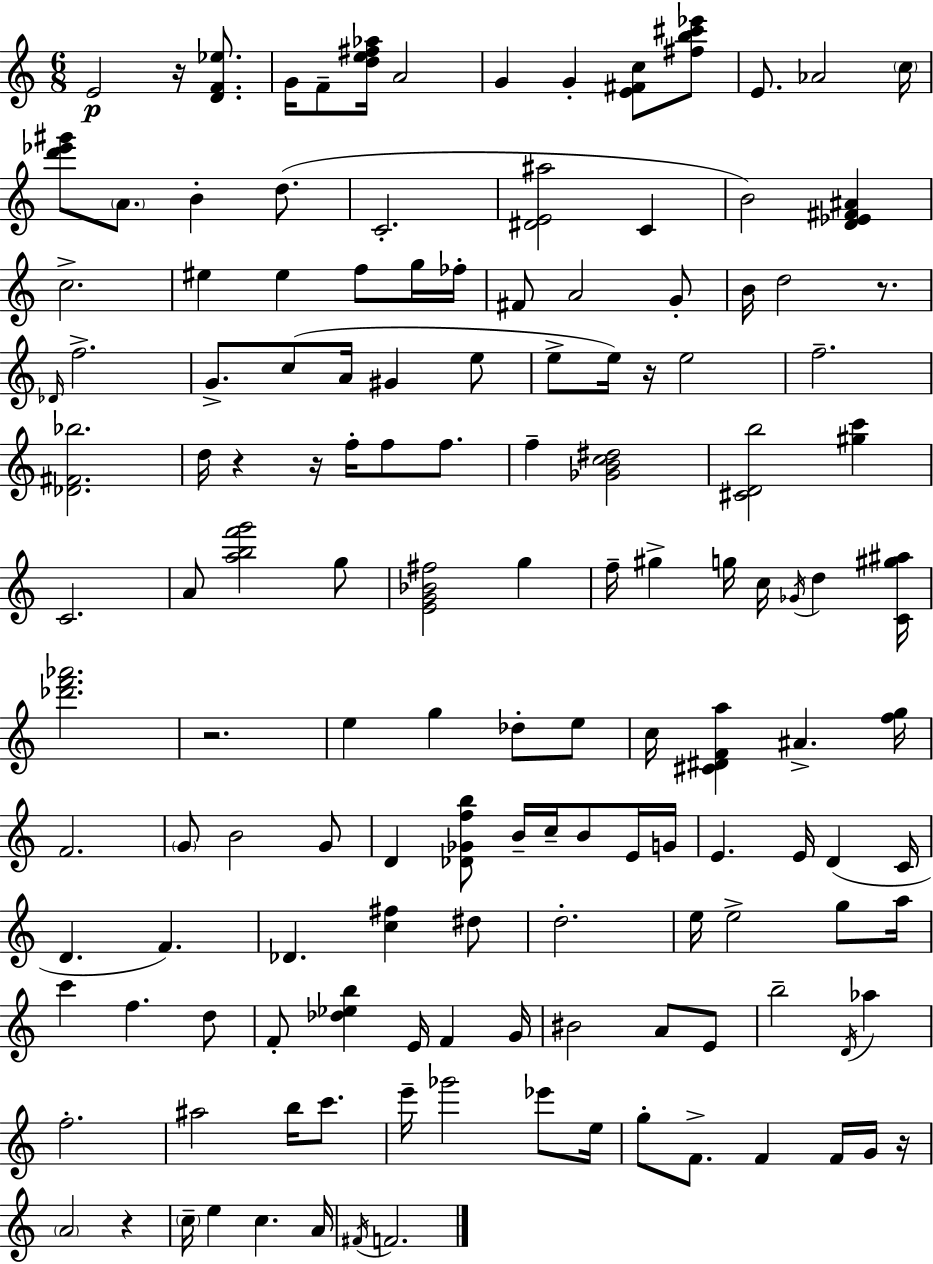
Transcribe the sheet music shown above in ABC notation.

X:1
T:
M:6/8
L:1/8
K:Am
!p!E4 z/2 [DF_e]3/2 | G/2 !tenuto!F [de^f_a]/2 =A4 | G2 .G2 [E^Fc] [^fb^c'_e'] | E3/2 _A4 c/2 |
[d'_e'^g'] A3/2 .B2 (d3/2 | .C6 | [^DE^a]4 C2 | B4) [D_E^F^A]2 |
!accent!c6 | ^e2 ^e2 f g/2 ._f/2 | ^F A4 .G | B/2 d4 z3/2 |
{_D/2} !accent!f6 | !accent!G3/2 (c A/2 ^G2 e | !accent!e e/2) z/2 e4 | !tenuto!f6 |
[_D^F_b]6 | d/2 z2 z/2 .f/2 f f3/2 | !tenuto!f2 [_GBc^d]4 | [^CDb]4 [^g=c']2 |
C6 | A [abf'g']4 g | [EG_B^f]4 g2 | !tenuto!f/2 !accent!^g2 =g/2 c/2 {/_G/2} d2 [C^g^a]/2 |
[_d'f'_a']6 | z6 | e2 g2 ._d e | c/2 [^C^DFa]2 !accent!^A3 [fg]/2 |
F6 | G B4 G | D2 [_D_Gfb] !tenuto!B/2 !tenuto!c/2 B E/2 =G/2 | E3 E/2 (D2 C/2 |
D3 F3) | _D3 [c^f]2 ^d | .d6 | e/2 !accent!e4 g a/2 |
c'2 f3 d | .F [_d_eb]2 =E/2 F2 G/2 | ^B4 A E | !tenuto!b4 {/D/2} _a2 |
.f6 | ^a4 b/2 c'3/2 | !tenuto!e'/2 _g'4 _e' =e/2 | .g !accent!F3/2 F2 F/2 G/2 z/2 |
A4 z2 | !tenuto!c/2 e2 c3 A/2 | {/^F/2} =F6 |]